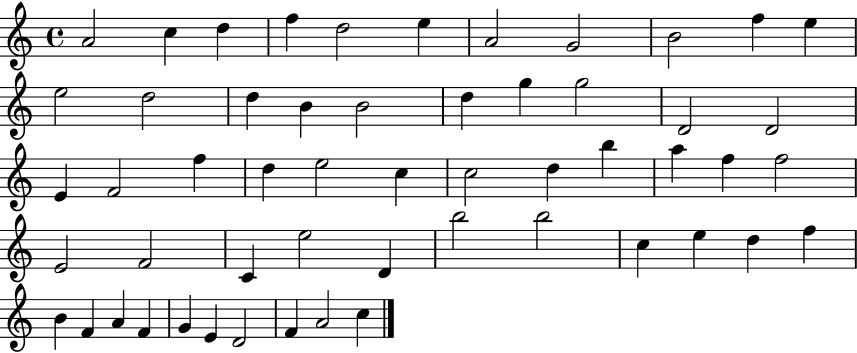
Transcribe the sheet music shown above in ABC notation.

X:1
T:
M:C
L:1/8
K:C
A4 c2 d2 | f2 d4 e2 | A4 G4 | B4 f2 e2 |
e4 d4 | d2 B2 B4 | d2 g2 g4 | D4 D4 |
E2 F4 f2 | d2 e4 c2 | c4 d2 b2 | a2 f2 f4 |
E4 F4 | C2 e4 D2 | b4 b4 | c2 e2 d2 f2 |
B2 F2 A2 F2 | G2 E2 D4 | F2 A4 c2 |]